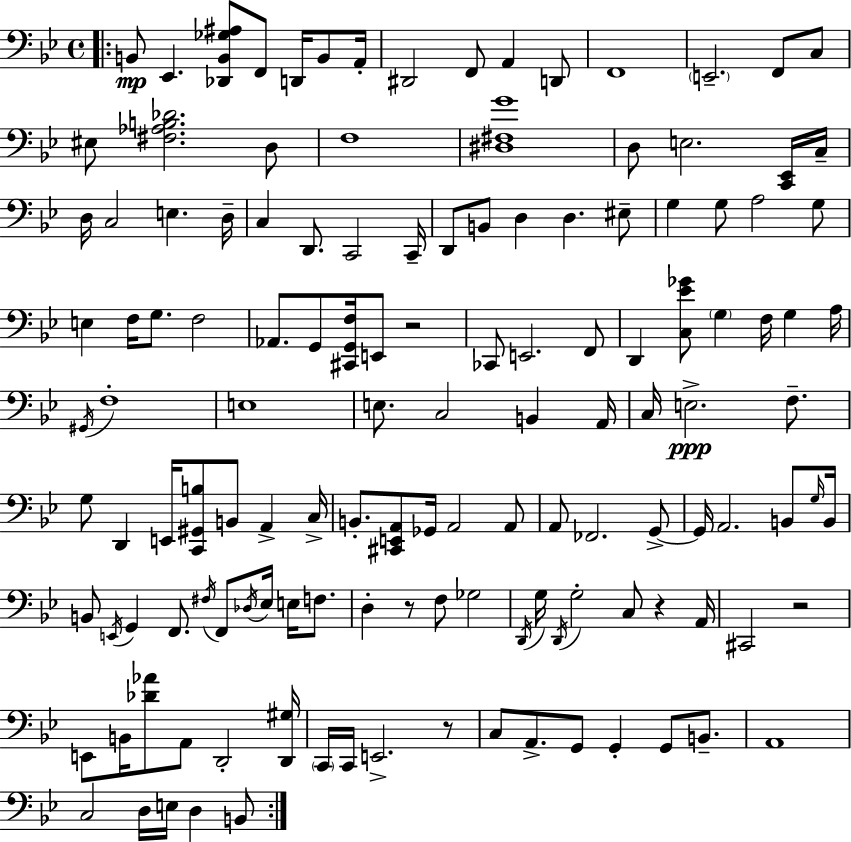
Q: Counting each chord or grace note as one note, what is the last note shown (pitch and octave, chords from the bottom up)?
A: B2